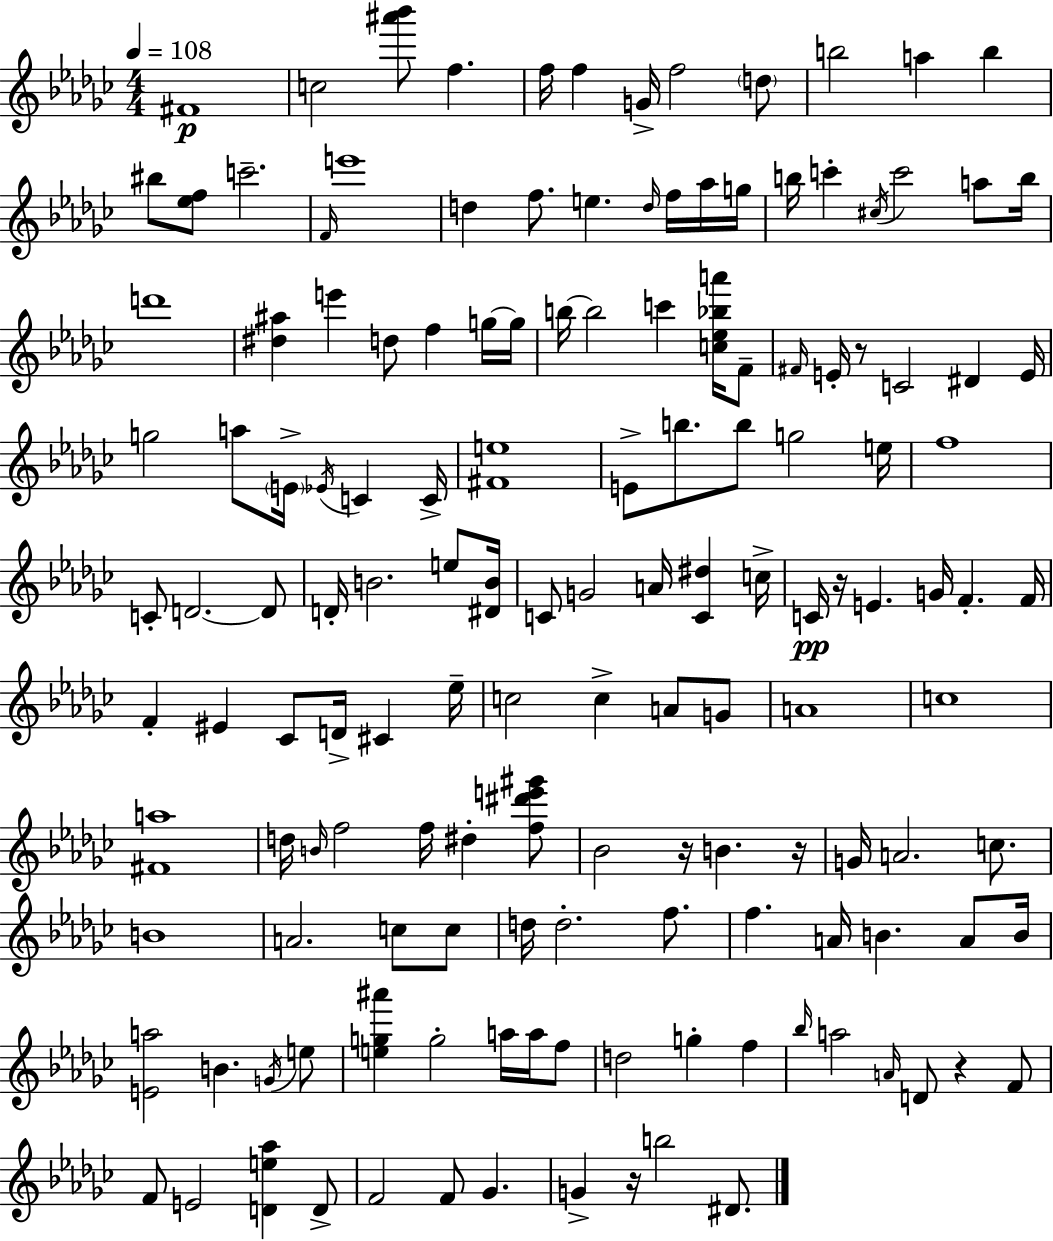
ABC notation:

X:1
T:
M:4/4
L:1/8
Q:1/4=108
K:Ebm
!p!^F8 | =c4 [^a'b'] f3 | f/2 f2 !accent!=G/2 f4 =d | =b4 =a2 =b2 |
^b [ef] !tenuto!=c'6 | {F/2} =e'8 | =d2 f3/2 =e3 {=d/2} f/2 a/2 =g/2 | =b/2 .=c'2 {/^c/2} =c'4 =a =b/2 |
=d'8 | [^d^a]2 =e'2 =d f2 =g/2- =g/2 | =b/2- =b4 =c'2 [=ce_b=a']/2 !tenuto!F | {^F/2} .=E/2 z =C4 ^D2 =E/2 |
=g4 =a !accent!=E/2 {/_E/2} =C2 !accent!=C/2 | [^F=e]8 | !accent!=E =b3/2 =b =g4 =e/2 | f8 |
.=C =D6- =D | .=D/2 =B6 =e [^D=B]/2 | =C =G4 =A/2 [=C^d]2 !accent!=c/2 | !pp!=C/2 z/2 =E3 =G/2 .F3 F/2 |
.F2 ^E2 C !accent!=D/2 ^C2 !tenuto!_e/2 | =c4 !accent!=c2 =A =G | =A8 | =c8 |
[^F=a]8 | =d/2 {=B/2} f4 f/2 .^d2 [f^d'=e'^g'] | B4 z/2 =B3 z/2 | =G/2 =A6 =c3/2 |
=B8 | =A6 =c =c | =d/2 .=d6 f3/2 | f3 =A/2 =B3 =A =B/2 |
[=E=a]4 =B3 {/=G/2} =e | [=e=g^a']2 .=g4 =a/2 =a/2 f | =d4 .=g2 f2 | {b/2} =a4 {=A/2} =D z2 F |
F =E4 [=D=ea]2 !accent!=D | F4 F G3 | !accent!=G2 z/2 =b4 ^D3/2 |]